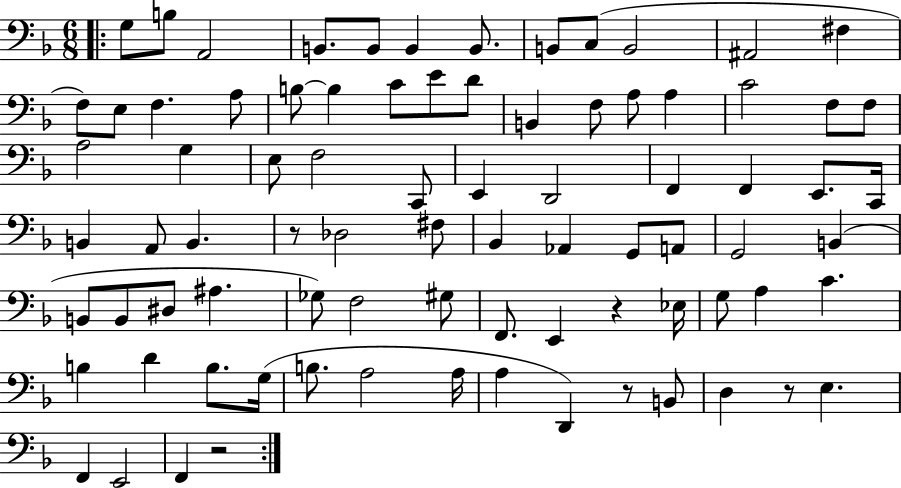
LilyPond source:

{
  \clef bass
  \numericTimeSignature
  \time 6/8
  \key f \major
  \repeat volta 2 { \bar ".|:" g8 b8 a,2 | b,8. b,8 b,4 b,8. | b,8 c8( b,2 | ais,2 fis4 | \break f8) e8 f4. a8 | b8~ b4 c'8 e'8 d'8 | b,4 f8 a8 a4 | c'2 f8 f8 | \break a2 g4 | e8 f2 c,8 | e,4 d,2 | f,4 f,4 e,8. c,16 | \break b,4 a,8 b,4. | r8 des2 fis8 | bes,4 aes,4 g,8 a,8 | g,2 b,4( | \break b,8 b,8 dis8 ais4. | ges8) f2 gis8 | f,8. e,4 r4 ees16 | g8 a4 c'4. | \break b4 d'4 b8. g16( | b8. a2 a16 | a4 d,4) r8 b,8 | d4 r8 e4. | \break f,4 e,2 | f,4 r2 | }
}